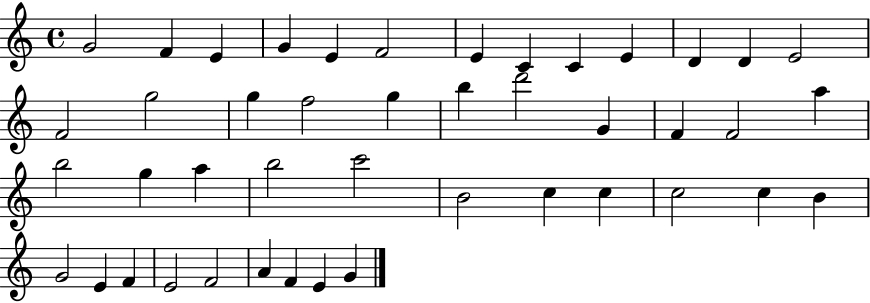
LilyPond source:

{
  \clef treble
  \time 4/4
  \defaultTimeSignature
  \key c \major
  g'2 f'4 e'4 | g'4 e'4 f'2 | e'4 c'4 c'4 e'4 | d'4 d'4 e'2 | \break f'2 g''2 | g''4 f''2 g''4 | b''4 d'''2 g'4 | f'4 f'2 a''4 | \break b''2 g''4 a''4 | b''2 c'''2 | b'2 c''4 c''4 | c''2 c''4 b'4 | \break g'2 e'4 f'4 | e'2 f'2 | a'4 f'4 e'4 g'4 | \bar "|."
}